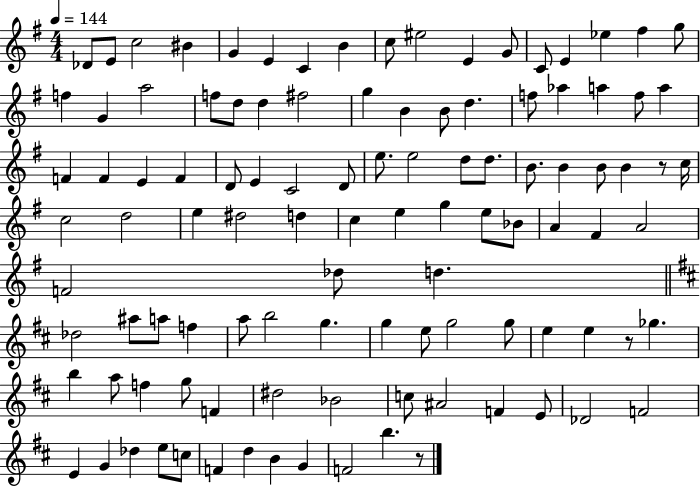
{
  \clef treble
  \numericTimeSignature
  \time 4/4
  \key g \major
  \tempo 4 = 144
  des'8 e'8 c''2 bis'4 | g'4 e'4 c'4 b'4 | c''8 eis''2 e'4 g'8 | c'8 e'4 ees''4 fis''4 g''8 | \break f''4 g'4 a''2 | f''8 d''8 d''4 fis''2 | g''4 b'4 b'8 d''4. | f''8 aes''4 a''4 f''8 a''4 | \break f'4 f'4 e'4 f'4 | d'8 e'4 c'2 d'8 | e''8. e''2 d''8 d''8. | b'8. b'4 b'8 b'4 r8 c''16 | \break c''2 d''2 | e''4 dis''2 d''4 | c''4 e''4 g''4 e''8 bes'8 | a'4 fis'4 a'2 | \break f'2 des''8 d''4. | \bar "||" \break \key d \major des''2 ais''8 a''8 f''4 | a''8 b''2 g''4. | g''4 e''8 g''2 g''8 | e''4 e''4 r8 ges''4. | \break b''4 a''8 f''4 g''8 f'4 | dis''2 bes'2 | c''8 ais'2 f'4 e'8 | des'2 f'2 | \break e'4 g'4 des''4 e''8 c''8 | f'4 d''4 b'4 g'4 | f'2 b''4. r8 | \bar "|."
}